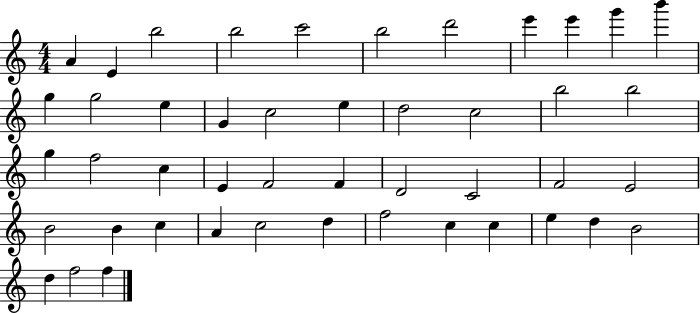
X:1
T:
M:4/4
L:1/8
K:C
A2 E2 b4 | b4 c'4 | b4 d'4 | e'2 e'2 g'2 b'2 |
g2 g4 e2 | G2 c4 e2 | d4 c4 | b4 b4 |
g2 f4 c2 | E2 F4 F2 | D4 C4 | F4 E4 |
B4 B2 c2 | A2 c4 d2 | f4 c2 c2 | e2 d2 B4 |
d2 f4 f2 |]